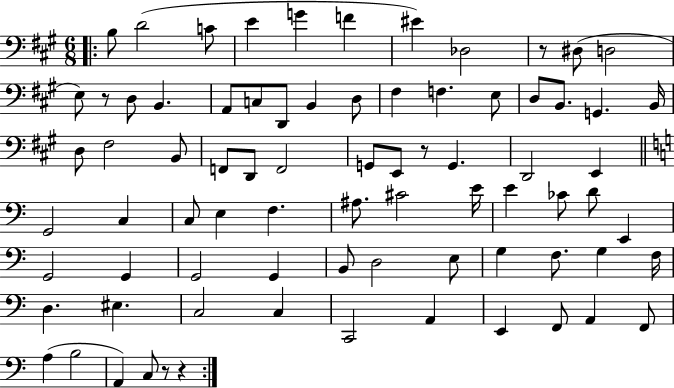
B3/e D4/h C4/e E4/q G4/q F4/q E#4/q Db3/h R/e D#3/e D3/h E3/e R/e D3/e B2/q. A2/e C3/e D2/e B2/q D3/e F#3/q F3/q. E3/e D3/e B2/e. G2/q. B2/s D3/e F#3/h B2/e F2/e D2/e F2/h G2/e E2/e R/e G2/q. D2/h E2/q G2/h C3/q C3/e E3/q F3/q. A#3/e. C#4/h E4/s E4/q Cb4/e D4/e E2/q G2/h G2/q G2/h G2/q B2/e D3/h E3/e G3/q F3/e. G3/q F3/s D3/q. E#3/q. C3/h C3/q C2/h A2/q E2/q F2/e A2/q F2/e A3/q B3/h A2/q C3/e R/e R/q